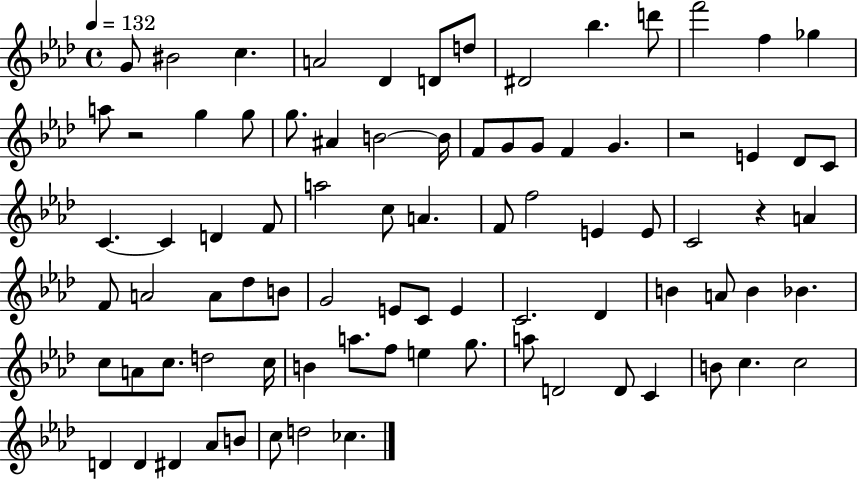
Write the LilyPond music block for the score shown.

{
  \clef treble
  \time 4/4
  \defaultTimeSignature
  \key aes \major
  \tempo 4 = 132
  g'8 bis'2 c''4. | a'2 des'4 d'8 d''8 | dis'2 bes''4. d'''8 | f'''2 f''4 ges''4 | \break a''8 r2 g''4 g''8 | g''8. ais'4 b'2~ b'16 | f'8 g'8 g'8 f'4 g'4. | r2 e'4 des'8 c'8 | \break c'4.~ c'4 d'4 f'8 | a''2 c''8 a'4. | f'8 f''2 e'4 e'8 | c'2 r4 a'4 | \break f'8 a'2 a'8 des''8 b'8 | g'2 e'8 c'8 e'4 | c'2. des'4 | b'4 a'8 b'4 bes'4. | \break c''8 a'8 c''8. d''2 c''16 | b'4 a''8. f''8 e''4 g''8. | a''8 d'2 d'8 c'4 | b'8 c''4. c''2 | \break d'4 d'4 dis'4 aes'8 b'8 | c''8 d''2 ces''4. | \bar "|."
}